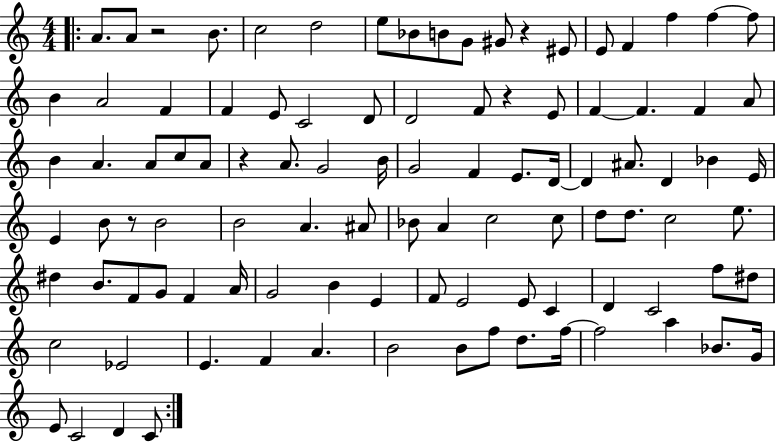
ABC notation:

X:1
T:
M:4/4
L:1/8
K:C
|: A3/2 A z4 B3/2 | c4 d4 | e _B =B G ^G z2 ^E | E F2 f2 f2- f |
B2 A4 F2 | F2 E C4 D | D4 F z2 E | F2- F3 F2 A |
B2 A3 A c A | z2 A3/2 G4 B/2 | G4 F2 E3/2 D/2- | D2 ^A3/2 D2 _B2 E/2 |
E2 B z B4 | B4 A3 ^A | _B A2 c4 c | d d3/2 c4 e3/2 |
^d2 B3/2 F G F2 A/2 | G4 B2 E2 | F E4 E C2 | D2 C4 f ^d |
c4 _E4 | E3 F2 A3 | B4 B f d3/2 f/2- | f4 a2 _B3/2 G/2 |
E C4 D2 C :|